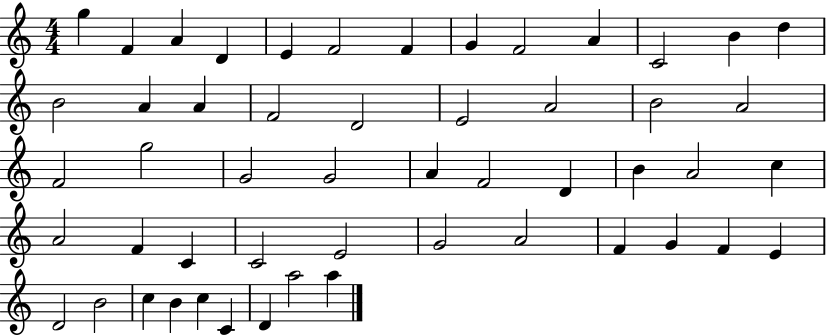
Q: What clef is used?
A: treble